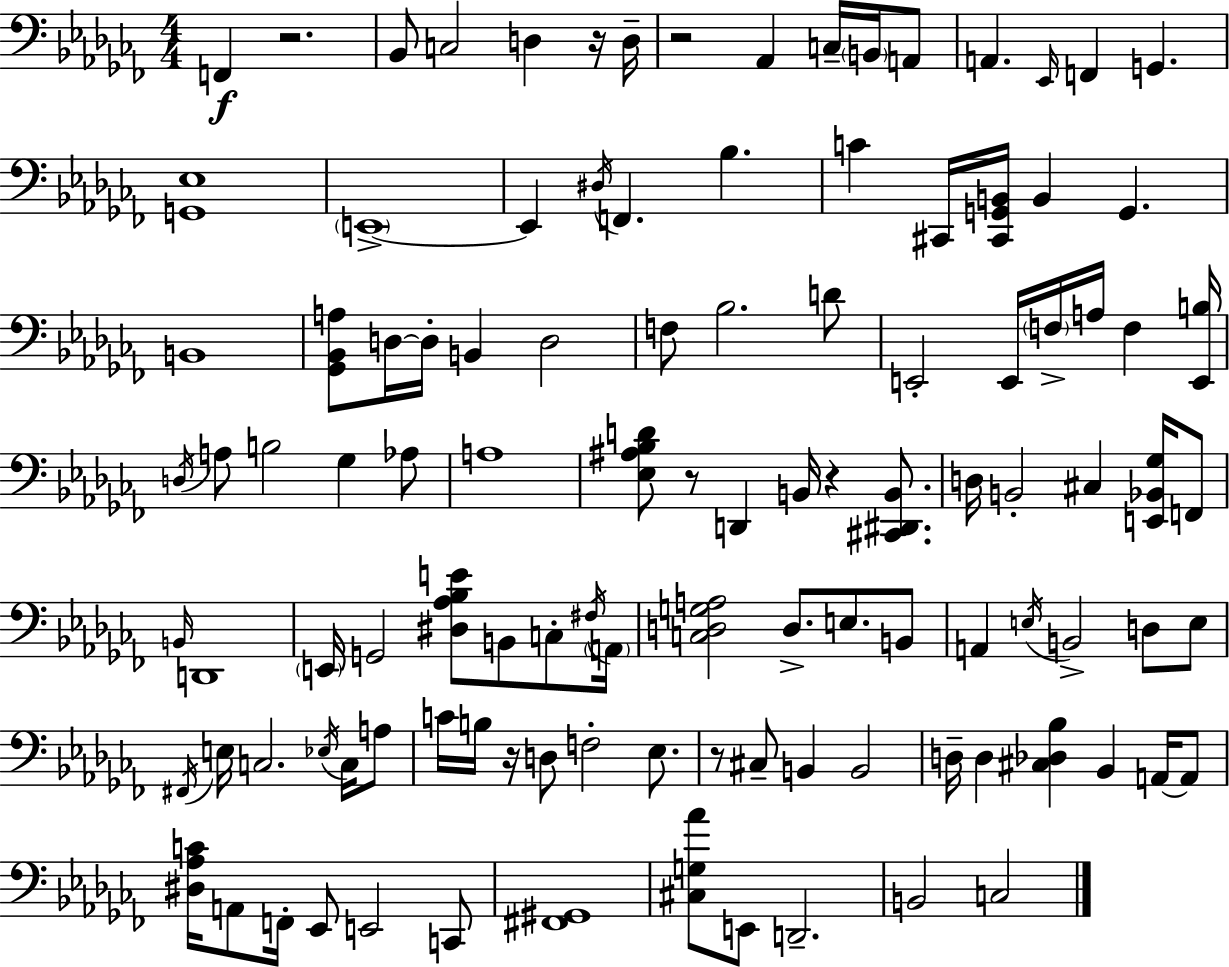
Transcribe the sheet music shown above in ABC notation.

X:1
T:
M:4/4
L:1/8
K:Abm clef=bass
!f!=F,,2 z6 | B,, =C,4 =D,2 z/2 !tenuto!=D,/2 | z4 A,,2 !tenuto!=C,/2 =B,,/2 =A,, | =A,,3 {E,,/2} =F,,2 =G,,3 |
[=G,,E,]8 | !accent!=E,,8- | =E,,2 {/^D,/2} =F,,3 B,3 | =C2 ^C,,/2 [^C,,=G,,=B,,]/2 =B,,2 =G,,3 |
=B,,8 | [G,,B,,=A,] =D,/2- .=D,/2 =B,,2 =D,4 | =F, B,6 =D | .=E,,4 =E,,/2 !accent!=F,/2 =A,/2 =F,2 [=E,,=B,]/2 |
{/=D,/2} =A, =B,4 G,2 _A, | =A,8 | [E,^A,B,=D] z =D,,2 =B,,/2 z2 [^C,,^D,,=B,,]3/2 | =D,/2 .=B,,4 ^C,2 [=E,,_B,,G,]/2 =F,, |
{=B,,/2} =D,,8 | =E,,/2 =G,,4 [^D,A,B,=E] =B,, .=C, {/^F,/2} =A,,/2 | [=C,=D,=G,=A,]4 !accent!=D,3/2 =E,3/2 =B,, | =A,,2 {/=E,/2} !accent!=B,,4 =D, =E, |
{/^F,,/2} =E,/2 =C,6 {/_E,/2} =C,/2 =A, | =C/2 =B,/2 z/2 =D, .=F,4 E,3/2 | z !tenuto!^C, =B,,2 =B,,4 | !tenuto!=D,/2 =D,2 [^C,_D,B,]2 B,,2 =A,,/2- =A,, |
[^D,A,=C]/2 =A,, .=F,,/2 E,, =E,,4 =C,, | [^F,,^G,,]8 | [^C,=G,A] =E,, !tenuto!=D,,6 | =B,,4 =C,4 |]